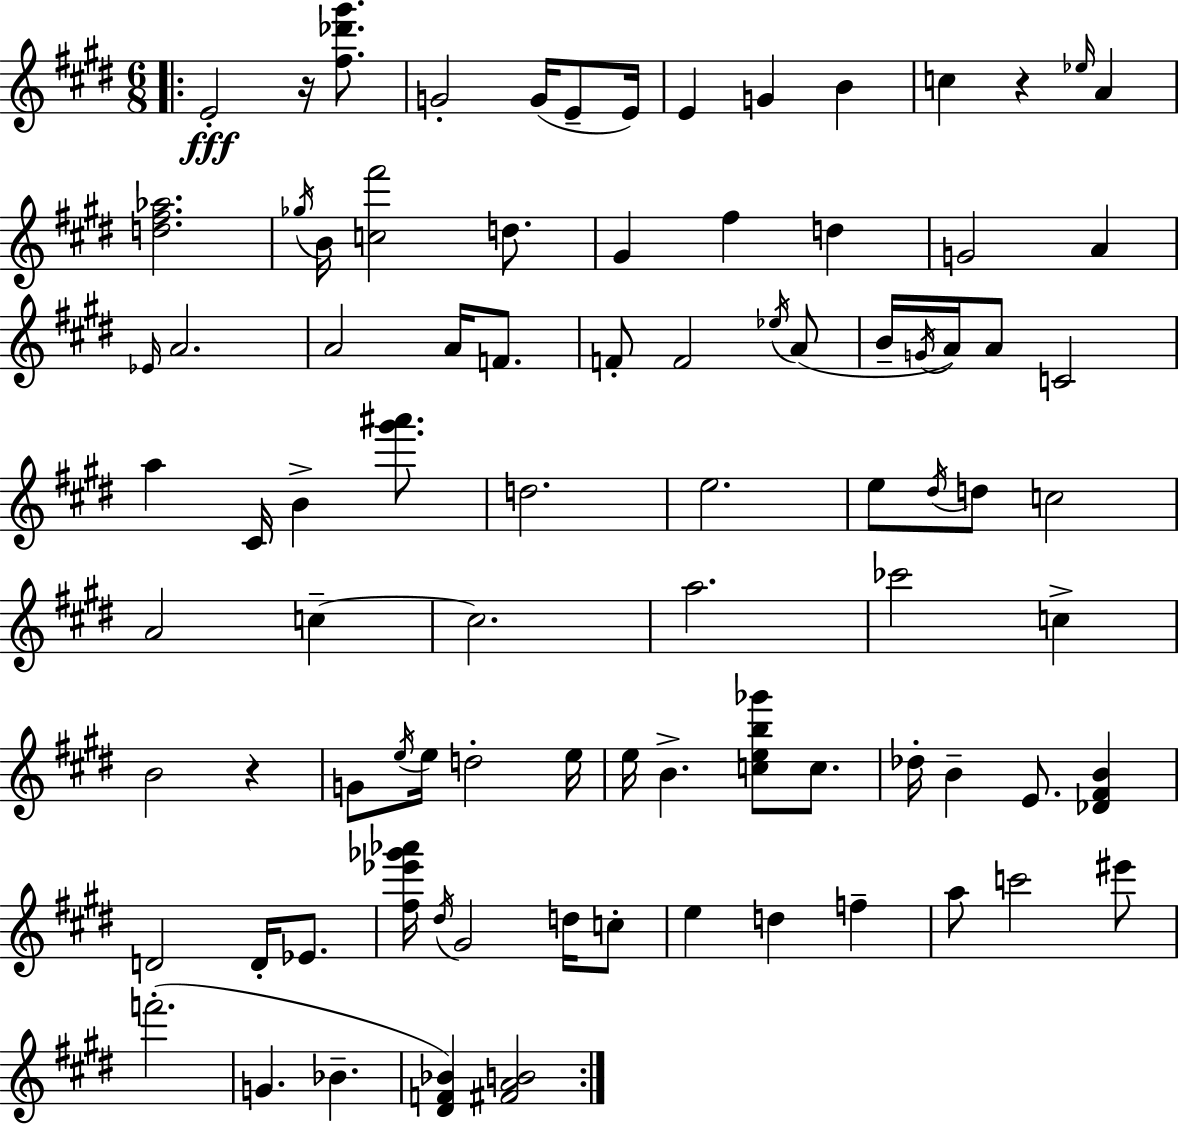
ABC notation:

X:1
T:
M:6/8
L:1/8
K:E
|: !fff!.E4 z/2 [f_d'g']3/2 | .=G4 (=G/2 !tenuto!E E/2) | E2 =G2 B2 | =c2 z2 {_e/2} A2 |
[=df_a]6 | {/_g/2} B/2 [=cf']4 =d3/2 | G2 f2 =d2 | =G4 A2 |
{_E/2} A6 | A4 A/2 =F3/2 | .=F =F4 {/_e/2} (A | !tenuto!B/2 {/=G/2} A/2) A =C4 |
a2 C/2 !accent!B2 [g'^a']3/2 | =d6 | e6 | e {/d/2} =d =c4 |
A4 !tenuto!=c2- | =c6 | a6 | _c'4 !accent!=c2 |
B4 z2 | =G {/e/2} e/2 .=d4 e/2 | e/2 !accent!B3 [=ceb_g'] =c3/2 | ._d/2 !tenuto!B2 E3/2 [_DFB]2 |
=D4 .=D/2 _E3/2 | [f_e'_g'_a']/2 {/d/2} ^G4 =d/2 .=c | e2 =d2 !tenuto!=f2 | a =c'4 ^e' |
(.=f'6 | =G3 !tenuto!_B3 | [D=F_B]2) [^FA=B]4 :|